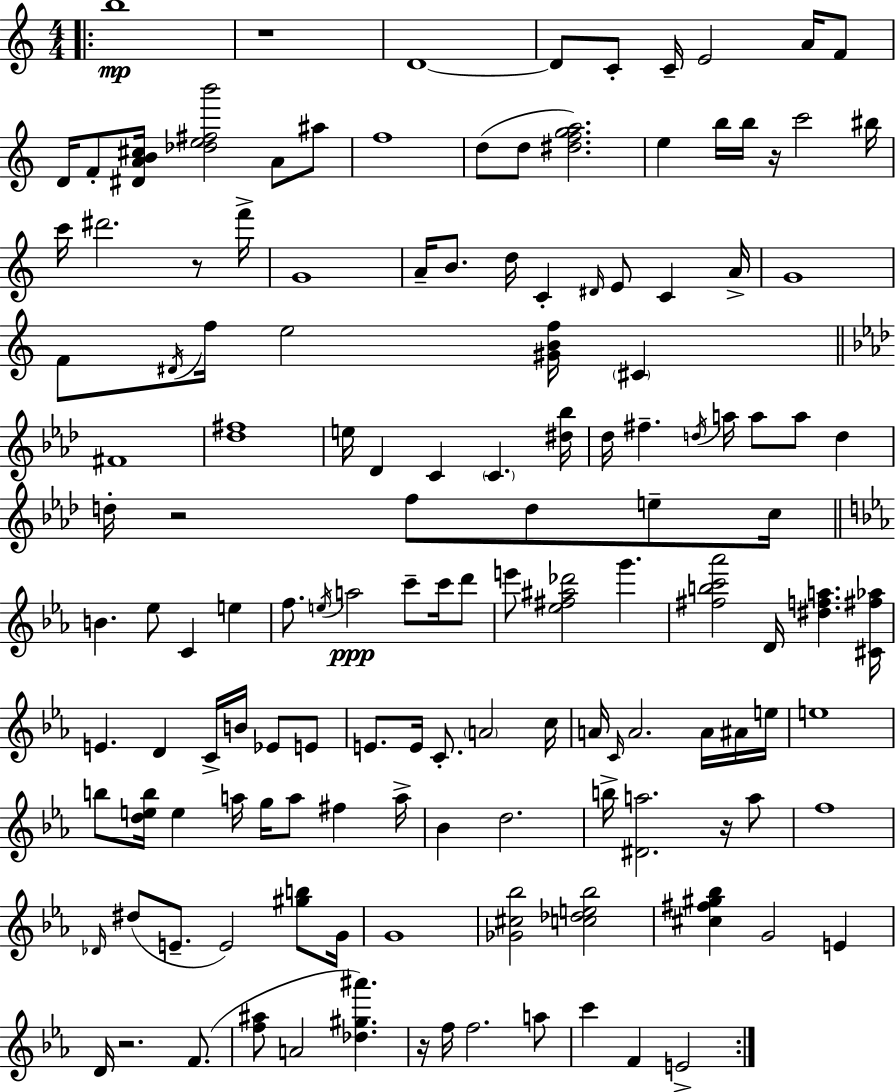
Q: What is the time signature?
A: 4/4